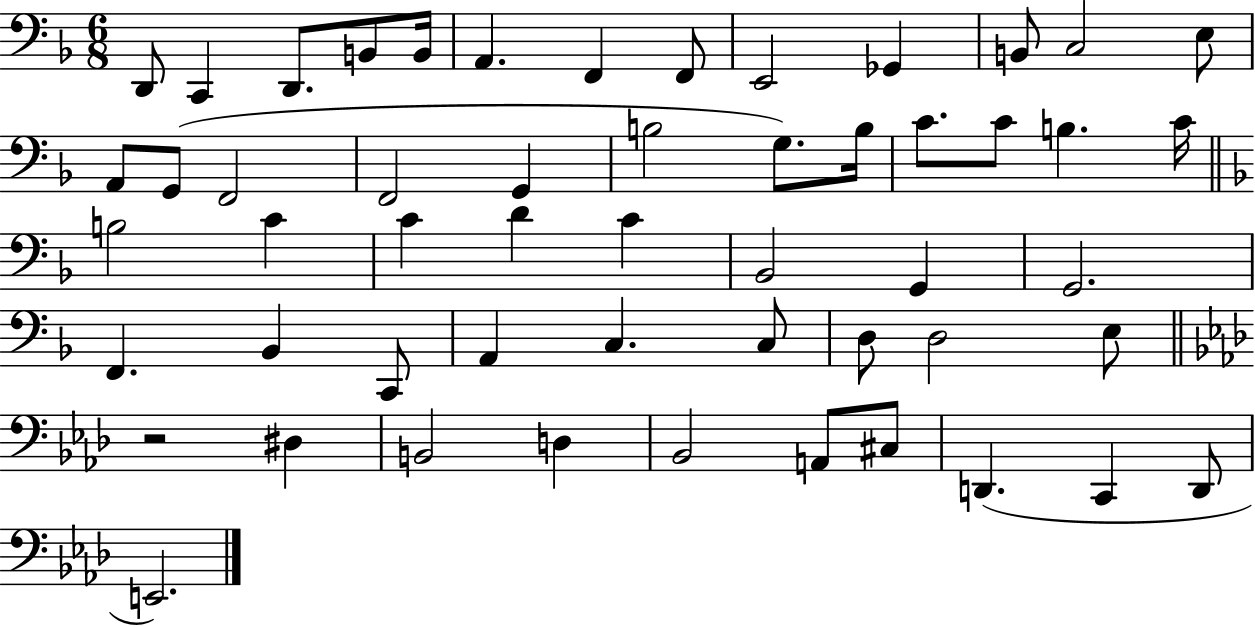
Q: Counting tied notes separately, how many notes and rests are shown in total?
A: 53